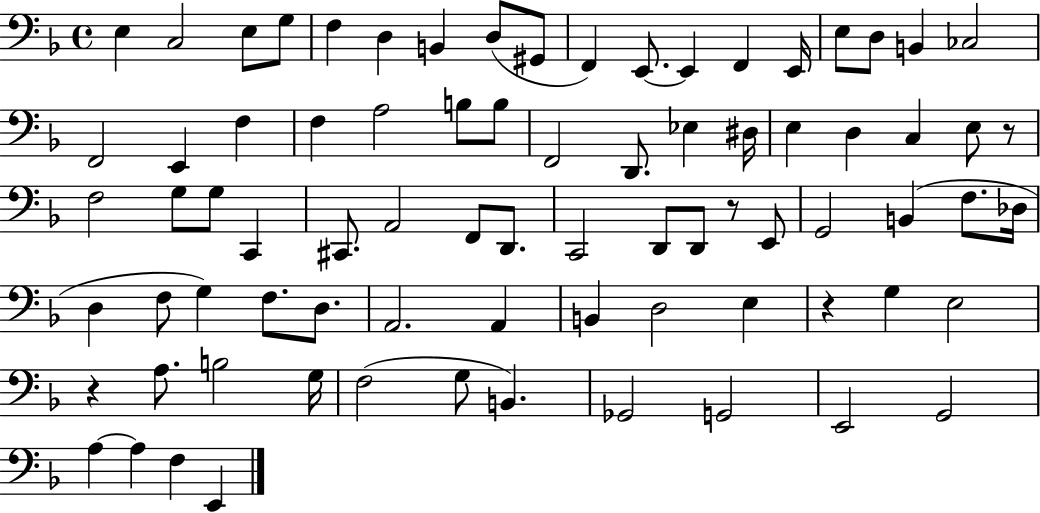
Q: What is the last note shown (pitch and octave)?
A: E2